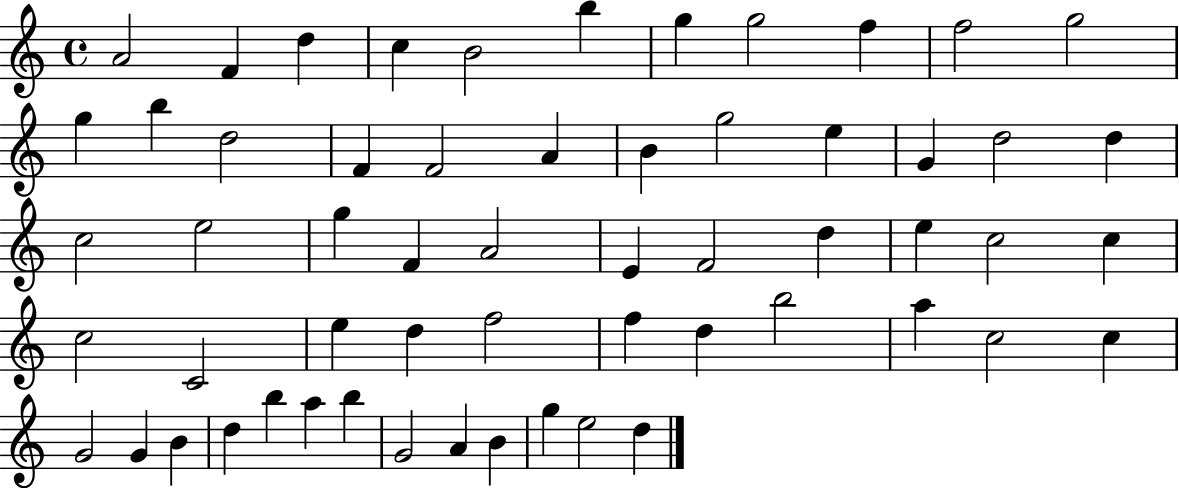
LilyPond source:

{
  \clef treble
  \time 4/4
  \defaultTimeSignature
  \key c \major
  a'2 f'4 d''4 | c''4 b'2 b''4 | g''4 g''2 f''4 | f''2 g''2 | \break g''4 b''4 d''2 | f'4 f'2 a'4 | b'4 g''2 e''4 | g'4 d''2 d''4 | \break c''2 e''2 | g''4 f'4 a'2 | e'4 f'2 d''4 | e''4 c''2 c''4 | \break c''2 c'2 | e''4 d''4 f''2 | f''4 d''4 b''2 | a''4 c''2 c''4 | \break g'2 g'4 b'4 | d''4 b''4 a''4 b''4 | g'2 a'4 b'4 | g''4 e''2 d''4 | \break \bar "|."
}